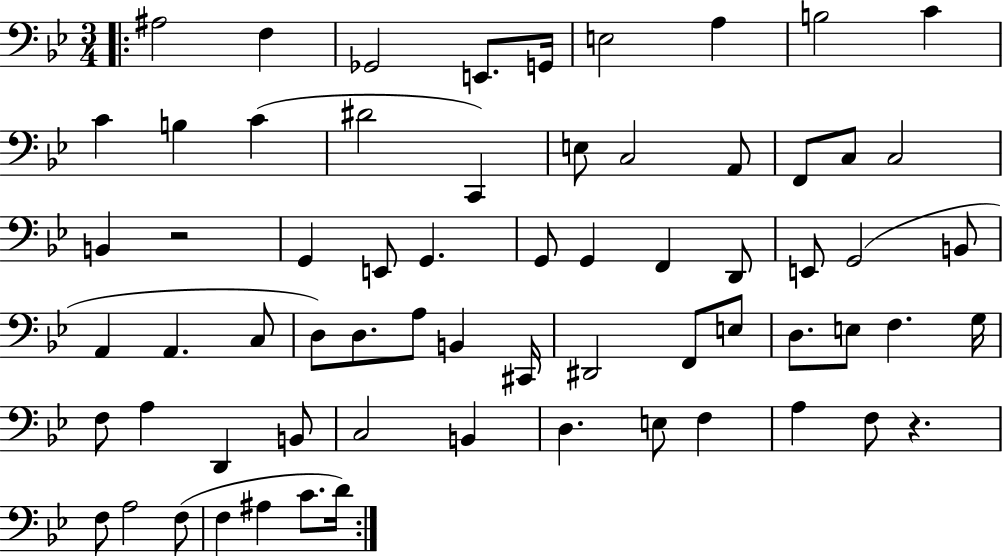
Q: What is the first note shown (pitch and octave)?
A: A#3